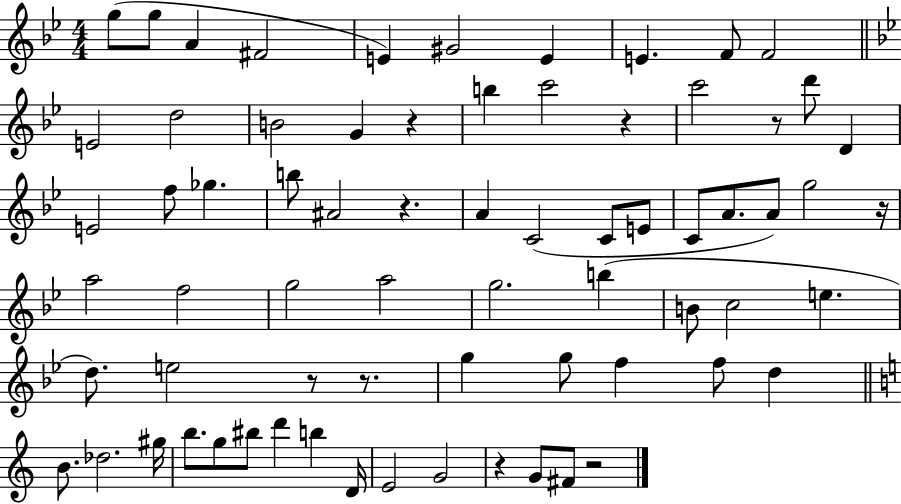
{
  \clef treble
  \numericTimeSignature
  \time 4/4
  \key bes \major
  g''8( g''8 a'4 fis'2 | e'4) gis'2 e'4 | e'4. f'8 f'2 | \bar "||" \break \key bes \major e'2 d''2 | b'2 g'4 r4 | b''4 c'''2 r4 | c'''2 r8 d'''8 d'4 | \break e'2 f''8 ges''4. | b''8 ais'2 r4. | a'4 c'2( c'8 e'8 | c'8 a'8. a'8) g''2 r16 | \break a''2 f''2 | g''2 a''2 | g''2. b''4( | b'8 c''2 e''4. | \break d''8.) e''2 r8 r8. | g''4 g''8 f''4 f''8 d''4 | \bar "||" \break \key c \major b'8. des''2. gis''16 | b''8. g''8 bis''8 d'''4 b''4 d'16 | e'2 g'2 | r4 g'8 fis'8 r2 | \break \bar "|."
}